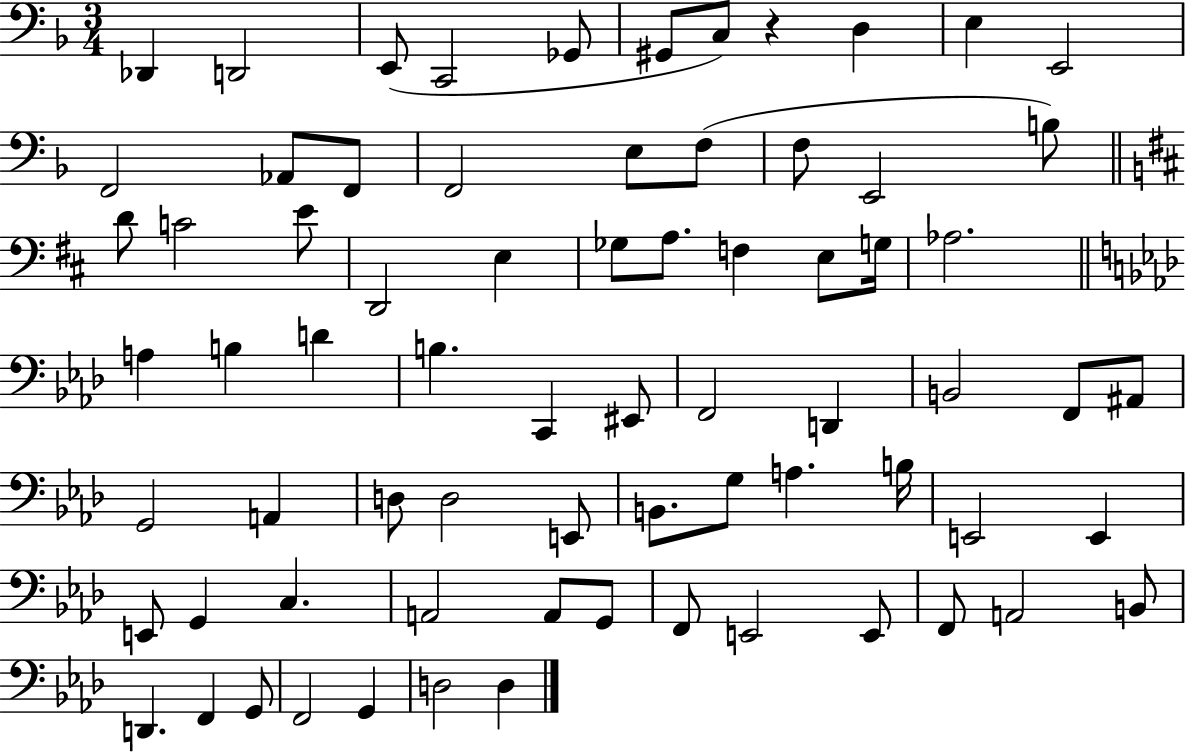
{
  \clef bass
  \numericTimeSignature
  \time 3/4
  \key f \major
  des,4 d,2 | e,8( c,2 ges,8 | gis,8 c8) r4 d4 | e4 e,2 | \break f,2 aes,8 f,8 | f,2 e8 f8( | f8 e,2 b8) | \bar "||" \break \key b \minor d'8 c'2 e'8 | d,2 e4 | ges8 a8. f4 e8 g16 | aes2. | \break \bar "||" \break \key aes \major a4 b4 d'4 | b4. c,4 eis,8 | f,2 d,4 | b,2 f,8 ais,8 | \break g,2 a,4 | d8 d2 e,8 | b,8. g8 a4. b16 | e,2 e,4 | \break e,8 g,4 c4. | a,2 a,8 g,8 | f,8 e,2 e,8 | f,8 a,2 b,8 | \break d,4. f,4 g,8 | f,2 g,4 | d2 d4 | \bar "|."
}